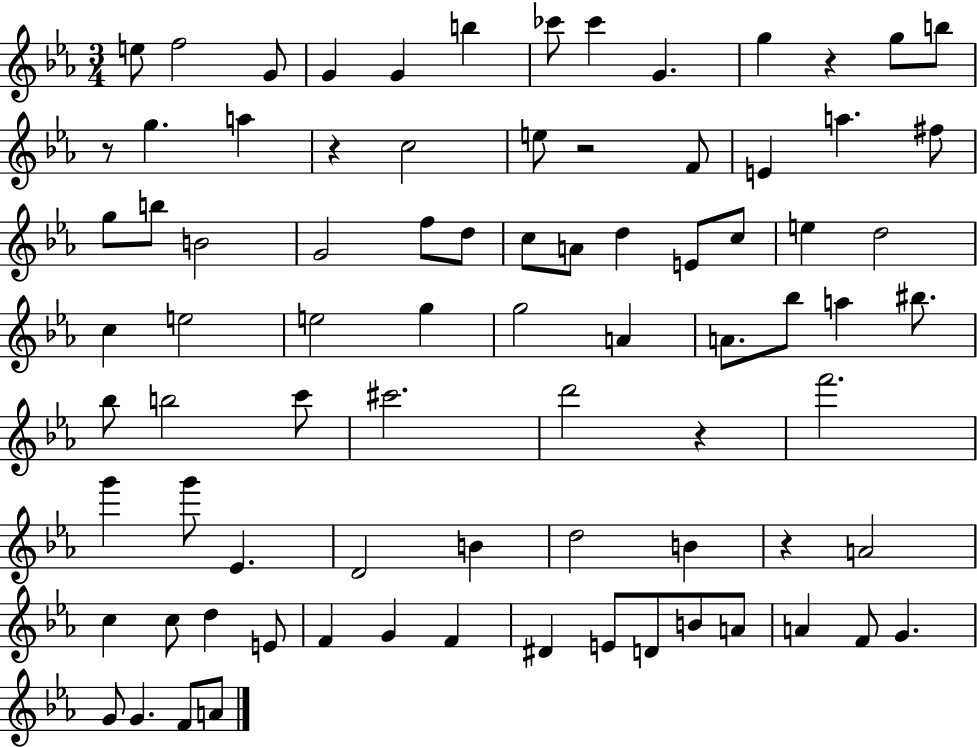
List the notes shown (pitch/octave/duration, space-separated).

E5/e F5/h G4/e G4/q G4/q B5/q Cb6/e Cb6/q G4/q. G5/q R/q G5/e B5/e R/e G5/q. A5/q R/q C5/h E5/e R/h F4/e E4/q A5/q. F#5/e G5/e B5/e B4/h G4/h F5/e D5/e C5/e A4/e D5/q E4/e C5/e E5/q D5/h C5/q E5/h E5/h G5/q G5/h A4/q A4/e. Bb5/e A5/q B#5/e. Bb5/e B5/h C6/e C#6/h. D6/h R/q F6/h. G6/q G6/e Eb4/q. D4/h B4/q D5/h B4/q R/q A4/h C5/q C5/e D5/q E4/e F4/q G4/q F4/q D#4/q E4/e D4/e B4/e A4/e A4/q F4/e G4/q. G4/e G4/q. F4/e A4/e